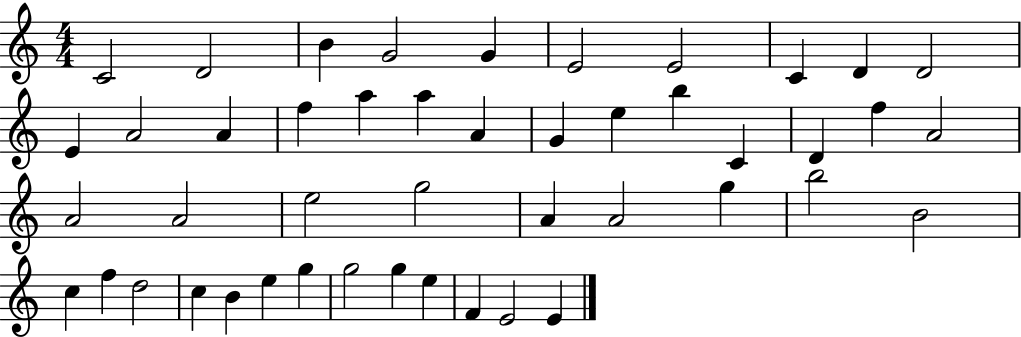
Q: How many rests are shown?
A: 0